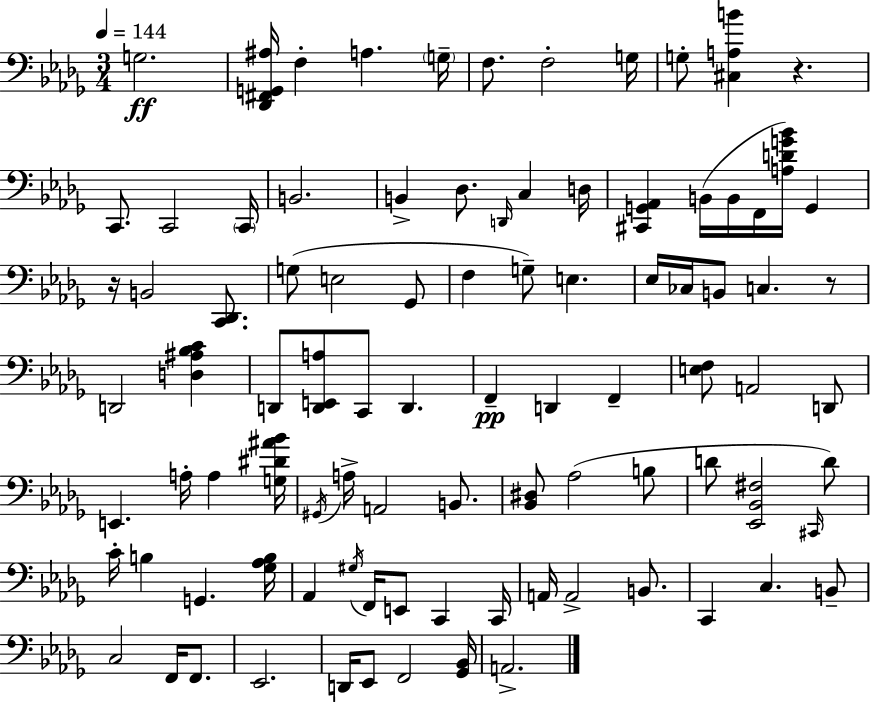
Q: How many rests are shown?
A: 3